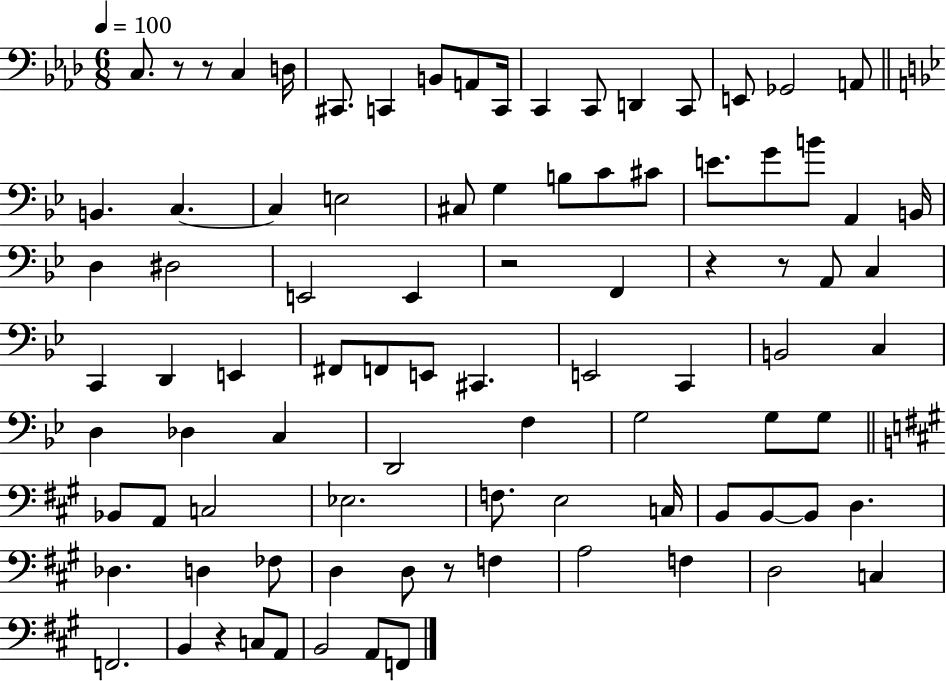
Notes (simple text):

C3/e. R/e R/e C3/q D3/s C#2/e. C2/q B2/e A2/e C2/s C2/q C2/e D2/q C2/e E2/e Gb2/h A2/e B2/q. C3/q. C3/q E3/h C#3/e G3/q B3/e C4/e C#4/e E4/e. G4/e B4/e A2/q B2/s D3/q D#3/h E2/h E2/q R/h F2/q R/q R/e A2/e C3/q C2/q D2/q E2/q F#2/e F2/e E2/e C#2/q. E2/h C2/q B2/h C3/q D3/q Db3/q C3/q D2/h F3/q G3/h G3/e G3/e Bb2/e A2/e C3/h Eb3/h. F3/e. E3/h C3/s B2/e B2/e B2/e D3/q. Db3/q. D3/q Fb3/e D3/q D3/e R/e F3/q A3/h F3/q D3/h C3/q F2/h. B2/q R/q C3/e A2/e B2/h A2/e F2/e